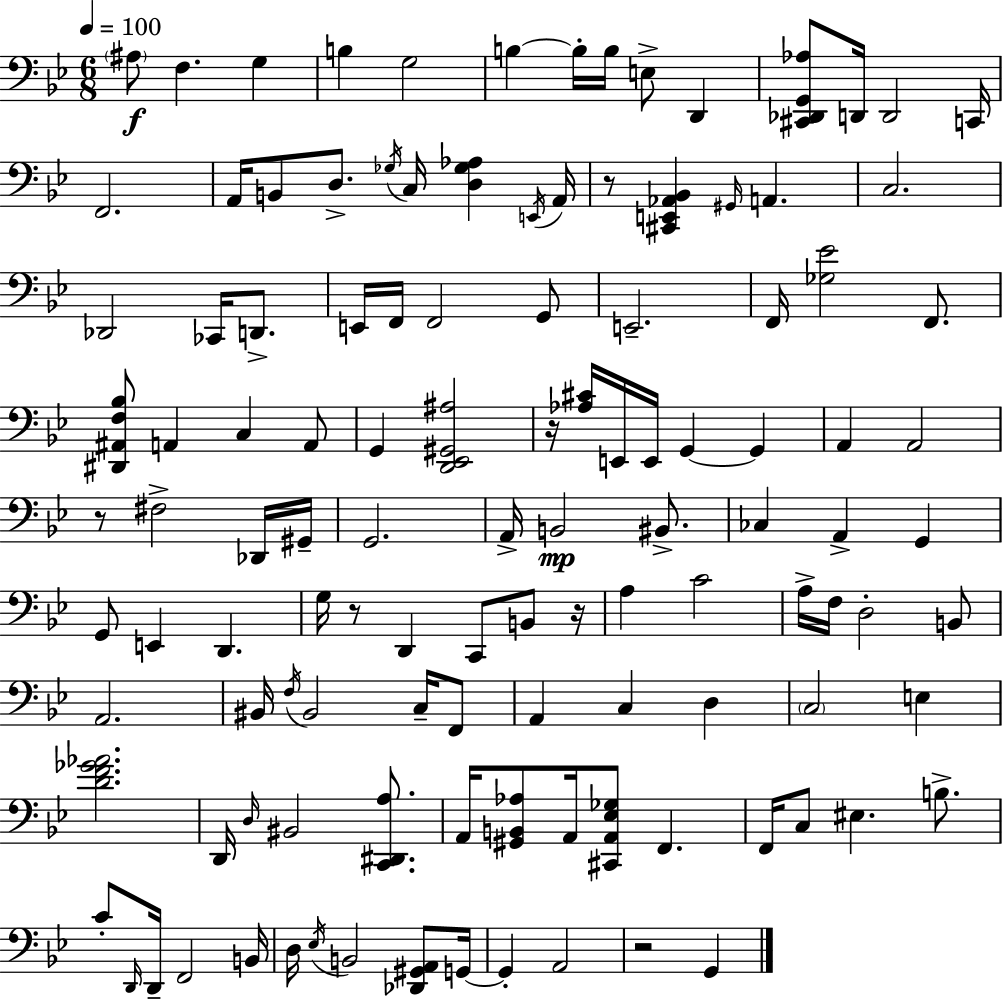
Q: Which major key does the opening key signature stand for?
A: Bb major